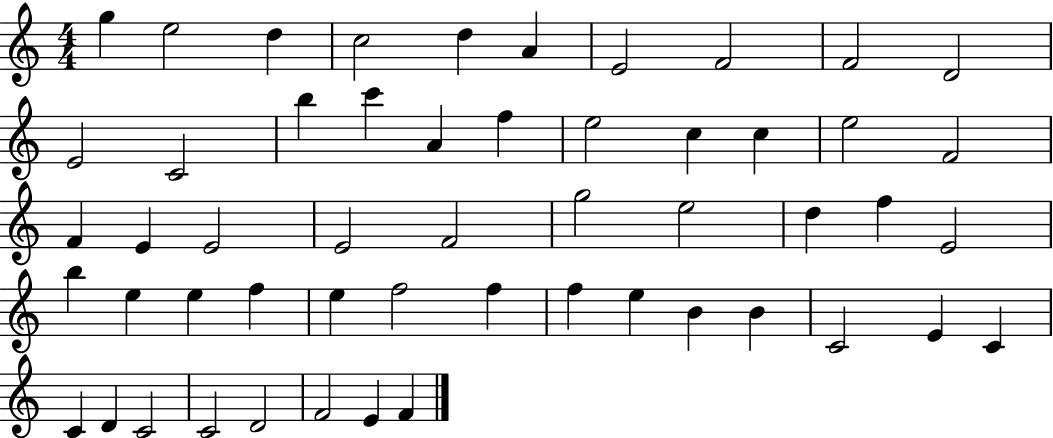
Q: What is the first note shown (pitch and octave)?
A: G5